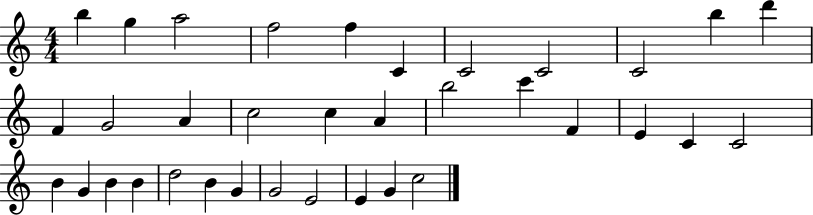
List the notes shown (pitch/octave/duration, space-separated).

B5/q G5/q A5/h F5/h F5/q C4/q C4/h C4/h C4/h B5/q D6/q F4/q G4/h A4/q C5/h C5/q A4/q B5/h C6/q F4/q E4/q C4/q C4/h B4/q G4/q B4/q B4/q D5/h B4/q G4/q G4/h E4/h E4/q G4/q C5/h